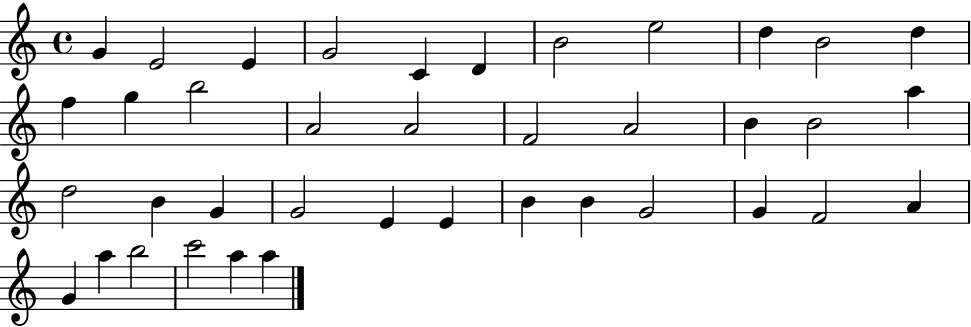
{
  \clef treble
  \time 4/4
  \defaultTimeSignature
  \key c \major
  g'4 e'2 e'4 | g'2 c'4 d'4 | b'2 e''2 | d''4 b'2 d''4 | \break f''4 g''4 b''2 | a'2 a'2 | f'2 a'2 | b'4 b'2 a''4 | \break d''2 b'4 g'4 | g'2 e'4 e'4 | b'4 b'4 g'2 | g'4 f'2 a'4 | \break g'4 a''4 b''2 | c'''2 a''4 a''4 | \bar "|."
}